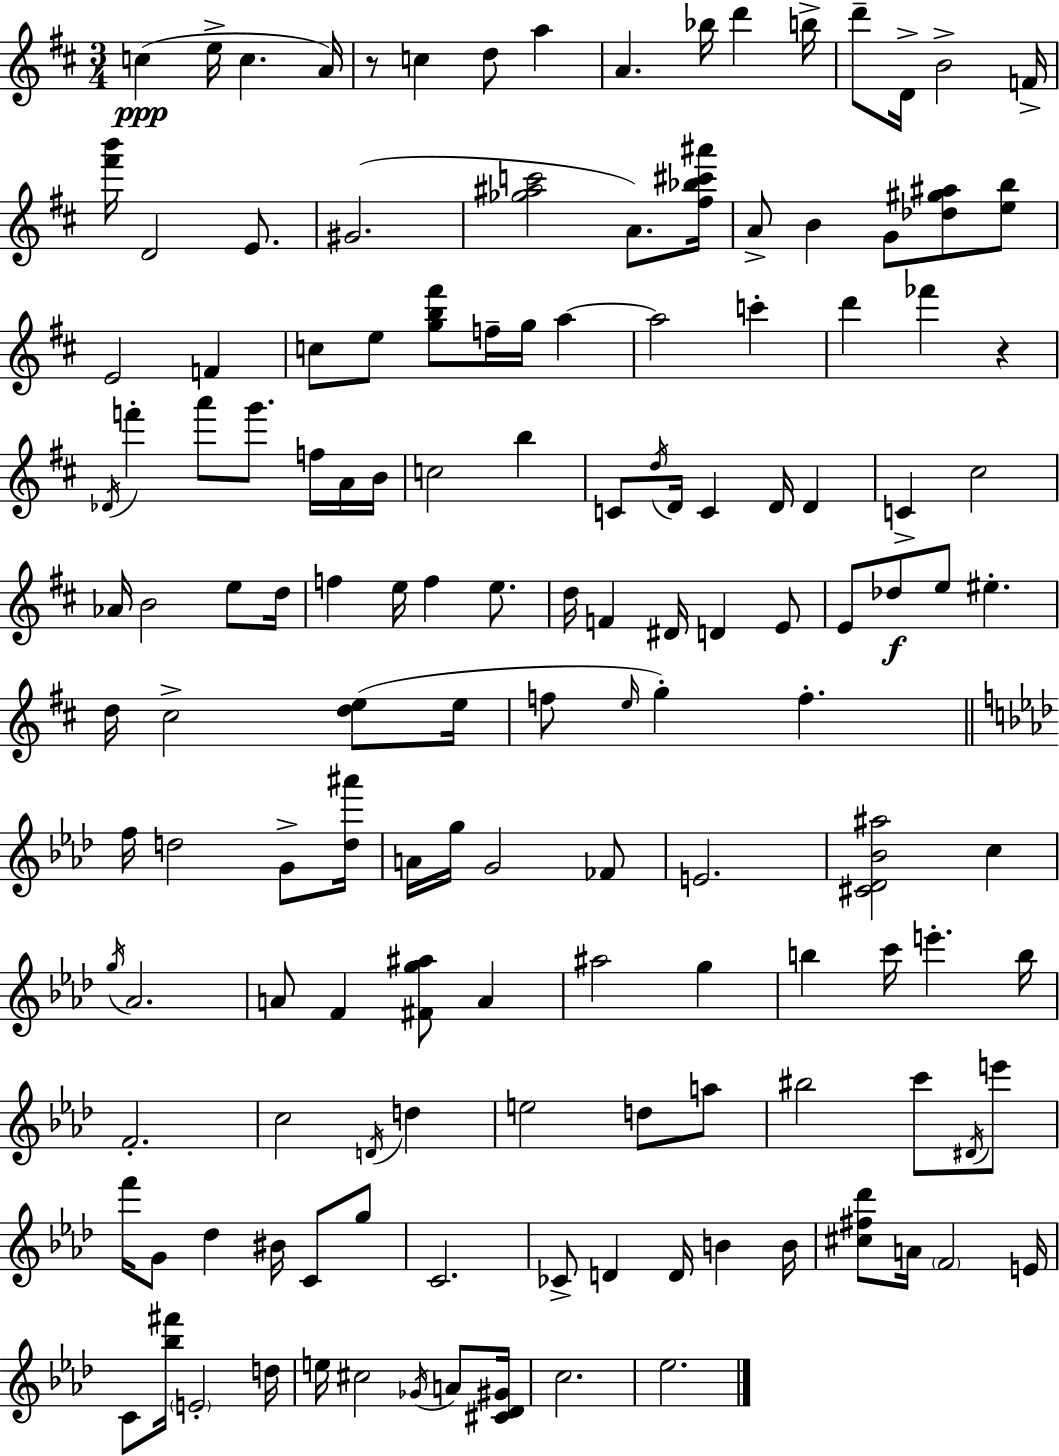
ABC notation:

X:1
T:
M:3/4
L:1/8
K:D
(!ppp!=c2 !accent!e/2 =c3 A/2) | z =c2 d a2 | A3 _b/2 d'2 !accent!=b/2 | !tenuto!d' !accent!D/2 !accent!B4 !accent!=F/2 |
[f'b']/2 D4 E3/2 | (^G6 | [_g^a=c']4 =A3/2) [f_b^c'^a']/2 | !accent!A B2 G [_d^g^a] [eb] |
E4 =F2 | =c e [gbf'] !tenuto!=f/2 g/2 a2- | a4 .=c'2 | d'2 _f'2 z2 |
{/_D/2} .=f'2 a' g'3/2 =f/2 A/2 B/2 | =c4 b2 | =C {/d/2} D/2 =C2 D/2 D2 | !accent!=C2 ^c4 |
_A/2 B4 e d/2 | =f2 e/2 =f2 e3/2 | d/2 =F2 ^D/2 =D2 E | E !f!_d e .^e3 |
d/2 !accent!c4 ([de] e/2 | =f {e/2} .g2) .=f3 ||
K:Ab
f/2 =d4 !accent!G [=d^a']/2 | =A/2 g/2 G4 _F | =E6 | [^CDB^a]4 =c2 |
{/g/2} A6 | =A F2 [^Fg^a] =A2 | ^a4 g2 | =b2 c'/2 .=e'3 =b/2 |
.F6 | c4 {/=D/2} =d2 | =e4 =d =a | ^b4 c' {/^D/2} =e' |
f'/2 G d2 ^B/2 C g | C6 | !accent!_C =D2 =D/2 =B2 =B/2 | [^c^fd'] =A/2 =F4 =E/2 |
C [b^f']/2 .=E4 =d/2 | =e/2 ^c4 {/_G/2} =A [^CD^G]/2 | c6 | e6 |]